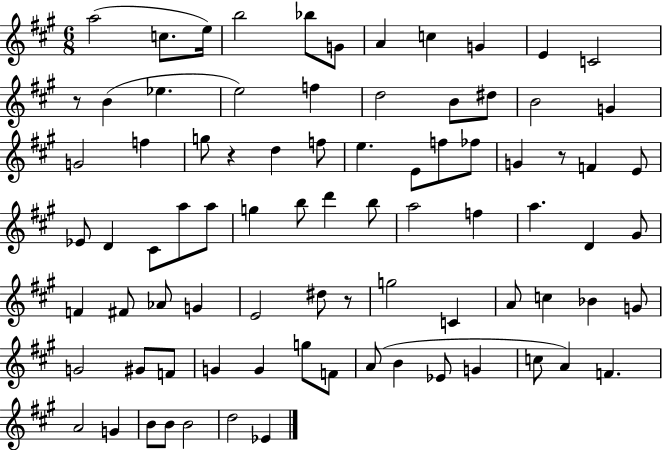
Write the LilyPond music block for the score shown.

{
  \clef treble
  \numericTimeSignature
  \time 6/8
  \key a \major
  a''2( c''8. e''16) | b''2 bes''8 g'8 | a'4 c''4 g'4 | e'4 c'2 | \break r8 b'4( ees''4. | e''2) f''4 | d''2 b'8 dis''8 | b'2 g'4 | \break g'2 f''4 | g''8 r4 d''4 f''8 | e''4. e'8 f''8 fes''8 | g'4 r8 f'4 e'8 | \break ees'8 d'4 cis'8 a''8 a''8 | g''4 b''8 d'''4 b''8 | a''2 f''4 | a''4. d'4 gis'8 | \break f'4 fis'8 aes'8 g'4 | e'2 dis''8 r8 | g''2 c'4 | a'8 c''4 bes'4 g'8 | \break g'2 gis'8 f'8 | g'4 g'4 g''8 f'8 | a'8( b'4 ees'8 g'4 | c''8 a'4) f'4. | \break a'2 g'4 | b'8 b'8 b'2 | d''2 ees'4 | \bar "|."
}